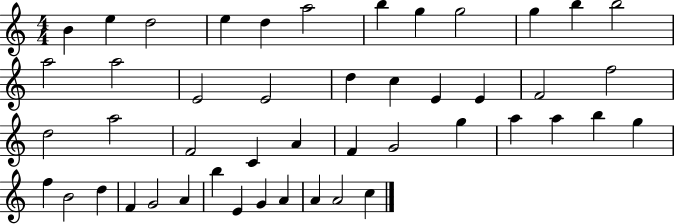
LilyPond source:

{
  \clef treble
  \numericTimeSignature
  \time 4/4
  \key c \major
  b'4 e''4 d''2 | e''4 d''4 a''2 | b''4 g''4 g''2 | g''4 b''4 b''2 | \break a''2 a''2 | e'2 e'2 | d''4 c''4 e'4 e'4 | f'2 f''2 | \break d''2 a''2 | f'2 c'4 a'4 | f'4 g'2 g''4 | a''4 a''4 b''4 g''4 | \break f''4 b'2 d''4 | f'4 g'2 a'4 | b''4 e'4 g'4 a'4 | a'4 a'2 c''4 | \break \bar "|."
}